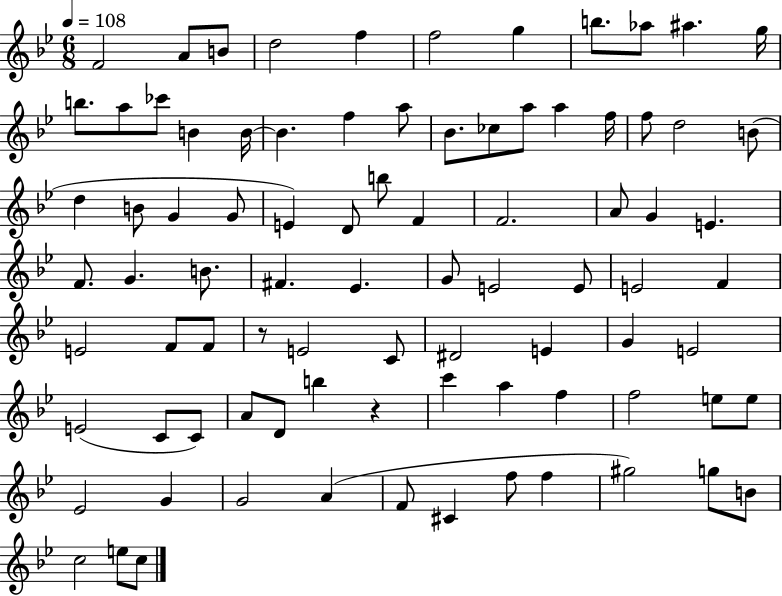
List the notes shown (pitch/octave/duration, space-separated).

F4/h A4/e B4/e D5/h F5/q F5/h G5/q B5/e. Ab5/e A#5/q. G5/s B5/e. A5/e Cb6/e B4/q B4/s B4/q. F5/q A5/e Bb4/e. Cb5/e A5/e A5/q F5/s F5/e D5/h B4/e D5/q B4/e G4/q G4/e E4/q D4/e B5/e F4/q F4/h. A4/e G4/q E4/q. F4/e. G4/q. B4/e. F#4/q. Eb4/q. G4/e E4/h E4/e E4/h F4/q E4/h F4/e F4/e R/e E4/h C4/e D#4/h E4/q G4/q E4/h E4/h C4/e C4/e A4/e D4/e B5/q R/q C6/q A5/q F5/q F5/h E5/e E5/e Eb4/h G4/q G4/h A4/q F4/e C#4/q F5/e F5/q G#5/h G5/e B4/e C5/h E5/e C5/e